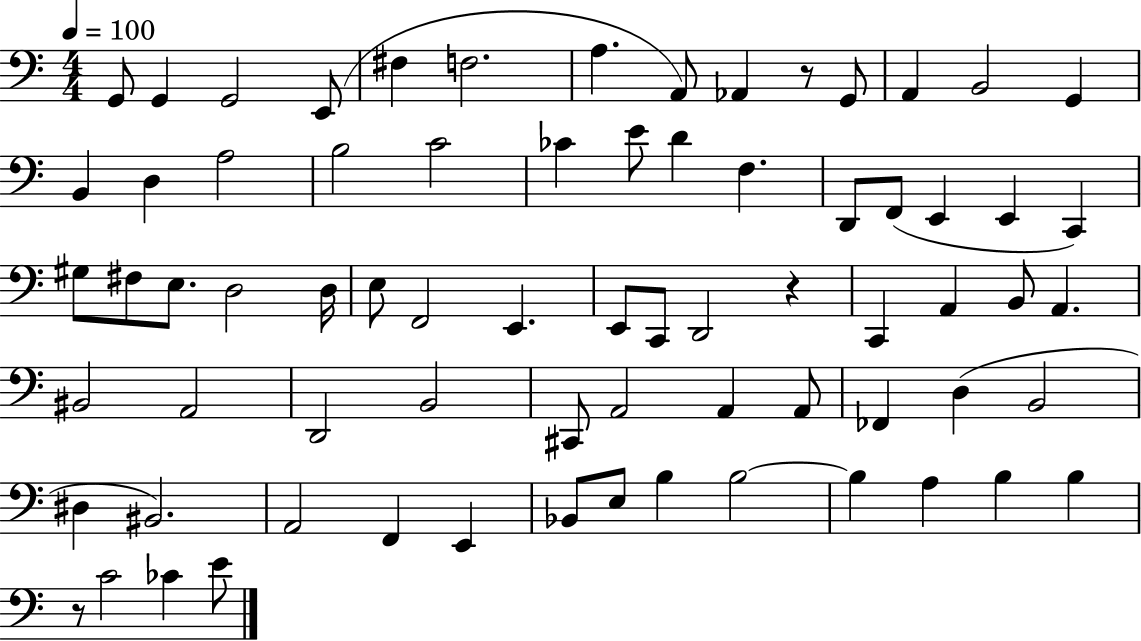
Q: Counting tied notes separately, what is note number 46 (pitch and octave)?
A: B2